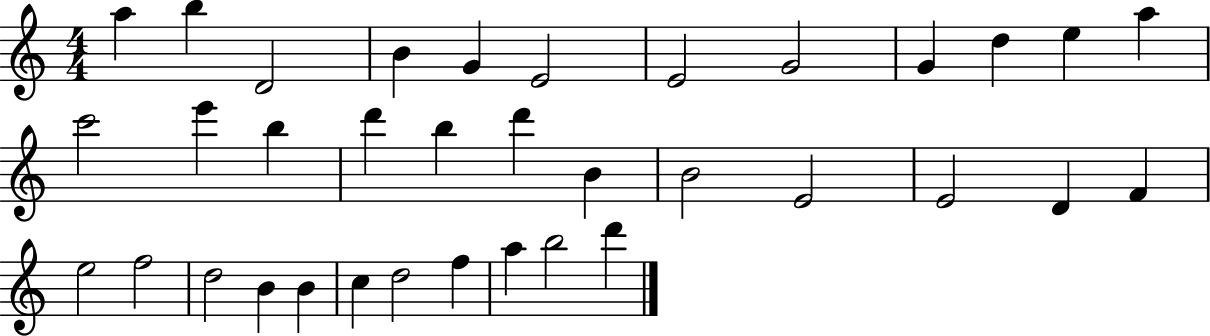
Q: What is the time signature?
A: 4/4